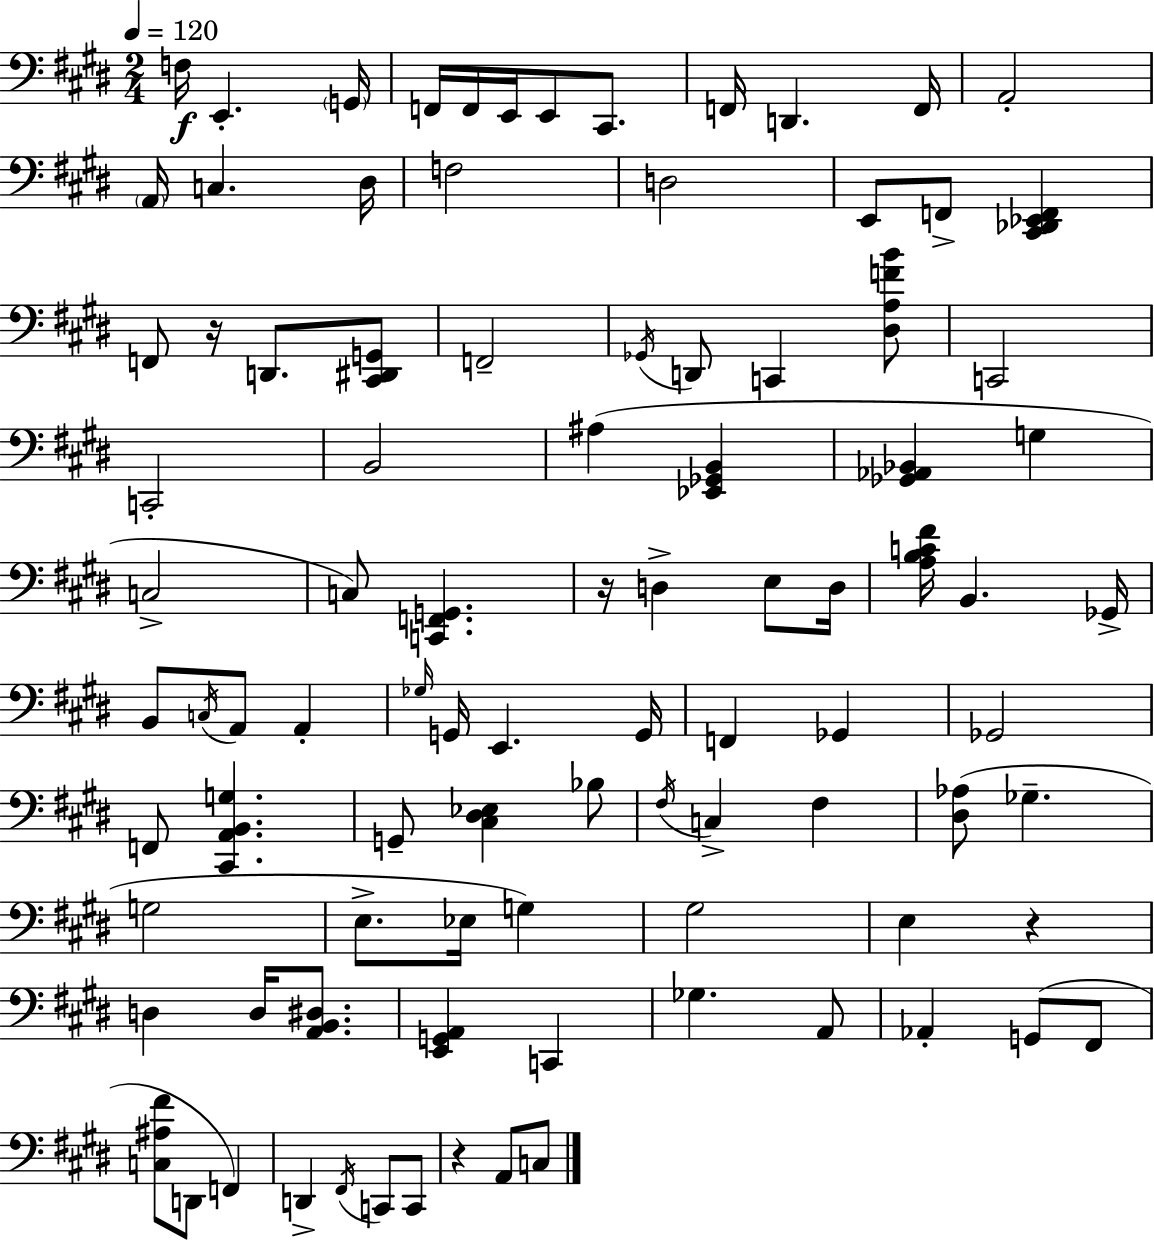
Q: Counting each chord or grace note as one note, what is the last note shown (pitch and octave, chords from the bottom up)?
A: C3